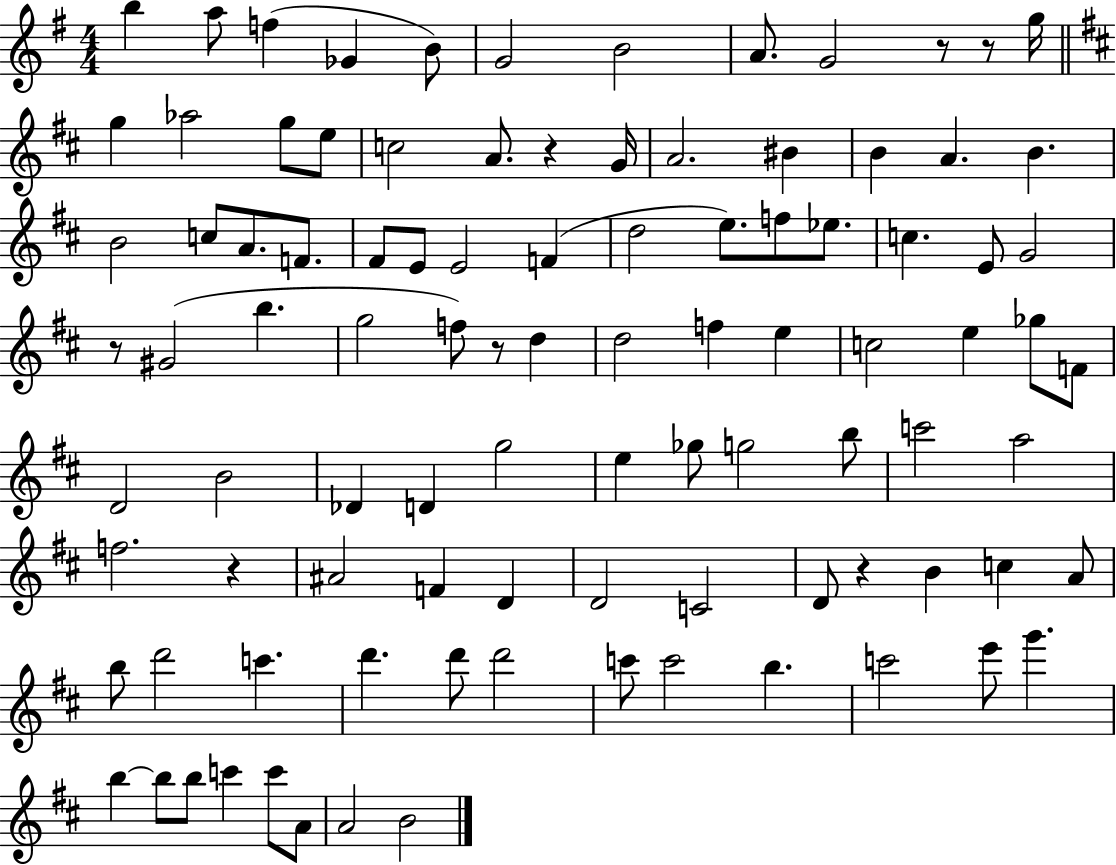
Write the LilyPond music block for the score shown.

{
  \clef treble
  \numericTimeSignature
  \time 4/4
  \key g \major
  b''4 a''8 f''4( ges'4 b'8) | g'2 b'2 | a'8. g'2 r8 r8 g''16 | \bar "||" \break \key b \minor g''4 aes''2 g''8 e''8 | c''2 a'8. r4 g'16 | a'2. bis'4 | b'4 a'4. b'4. | \break b'2 c''8 a'8. f'8. | fis'8 e'8 e'2 f'4( | d''2 e''8.) f''8 ees''8. | c''4. e'8 g'2 | \break r8 gis'2( b''4. | g''2 f''8) r8 d''4 | d''2 f''4 e''4 | c''2 e''4 ges''8 f'8 | \break d'2 b'2 | des'4 d'4 g''2 | e''4 ges''8 g''2 b''8 | c'''2 a''2 | \break f''2. r4 | ais'2 f'4 d'4 | d'2 c'2 | d'8 r4 b'4 c''4 a'8 | \break b''8 d'''2 c'''4. | d'''4. d'''8 d'''2 | c'''8 c'''2 b''4. | c'''2 e'''8 g'''4. | \break b''4~ b''8 b''8 c'''4 c'''8 a'8 | a'2 b'2 | \bar "|."
}